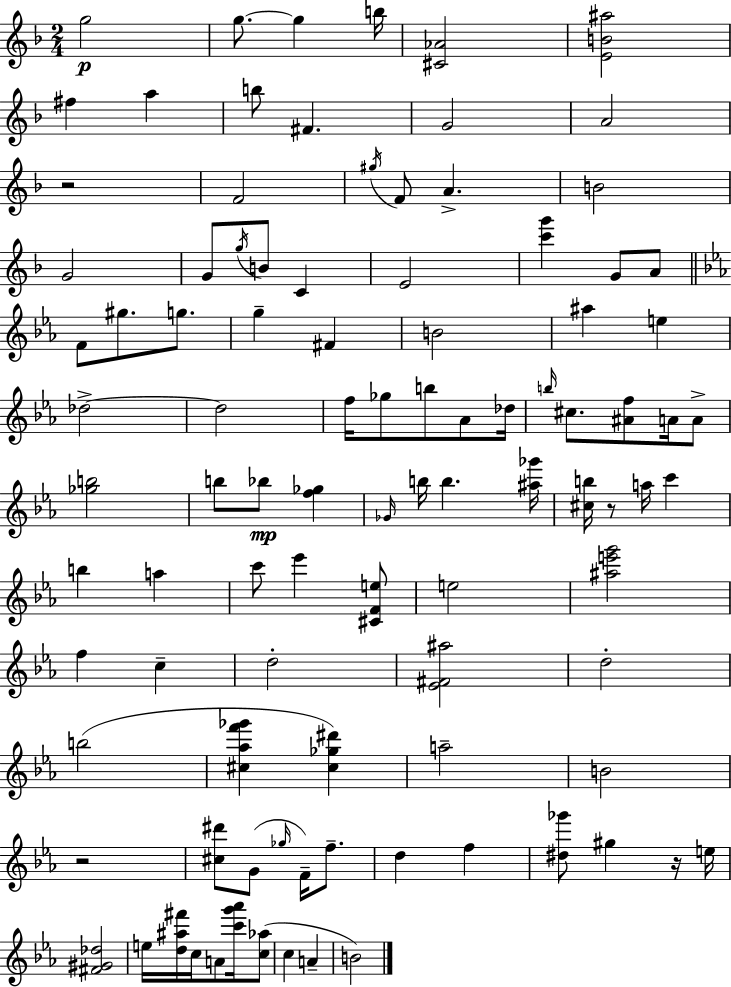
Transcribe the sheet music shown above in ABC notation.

X:1
T:
M:2/4
L:1/8
K:Dm
!p!g4 | g3/2- g2 =b/2 | [^C_A]4 | [E=B^a]4 |
^f2 a2 | =b ^F3 | G4 | A4 |
z4 | F4 | {/^g/2} F !accent!A3 | =B4 |
G4 | G {/g/2} =B C2 | E4 | [c'g']2 G A ||
K:Eb
F ^g3/2 =g3/2 | !tenuto!g2 ^F2 | =B4 | ^a2 =e2 |
!accent!_d4- | _d4 | f/2 _g =b A _d/2 | {=b/2} ^c3/2 [^Af] =A/2 !accent!=A |
[_g=b]4 | =b !mp!_b [f_g]2 | {_G/2} =b/2 =b3 [^a_g']/2 | [^c=b]/2 z =a/2 =c'2 |
=b2 =a2 | c' e'2 [^CF=e] | =e4 | [^a=e'g']4 |
f2 !tenuto!c2 | .d4 | [E^F^a]4 | .d4 |
(=b4 | [^caf'_g']2 [^c_g^d']2) | !tenuto!=a4 | =B4 |
z4 | [^c^d'] (G {_g/2} !tenuto!F/2) !tenuto!f3/2 | d2 f2 | [^d_g'] ^g2 z/2 =e/2 |
[^F^G_d]4 | =e/2 [d^a^f']/2 c/2 =A [c'g'_a']/2 ([c_a] | c2 !tenuto!=A2 | =B4) |]